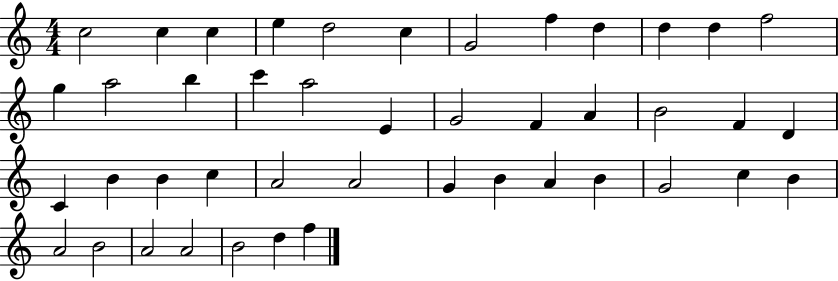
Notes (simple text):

C5/h C5/q C5/q E5/q D5/h C5/q G4/h F5/q D5/q D5/q D5/q F5/h G5/q A5/h B5/q C6/q A5/h E4/q G4/h F4/q A4/q B4/h F4/q D4/q C4/q B4/q B4/q C5/q A4/h A4/h G4/q B4/q A4/q B4/q G4/h C5/q B4/q A4/h B4/h A4/h A4/h B4/h D5/q F5/q